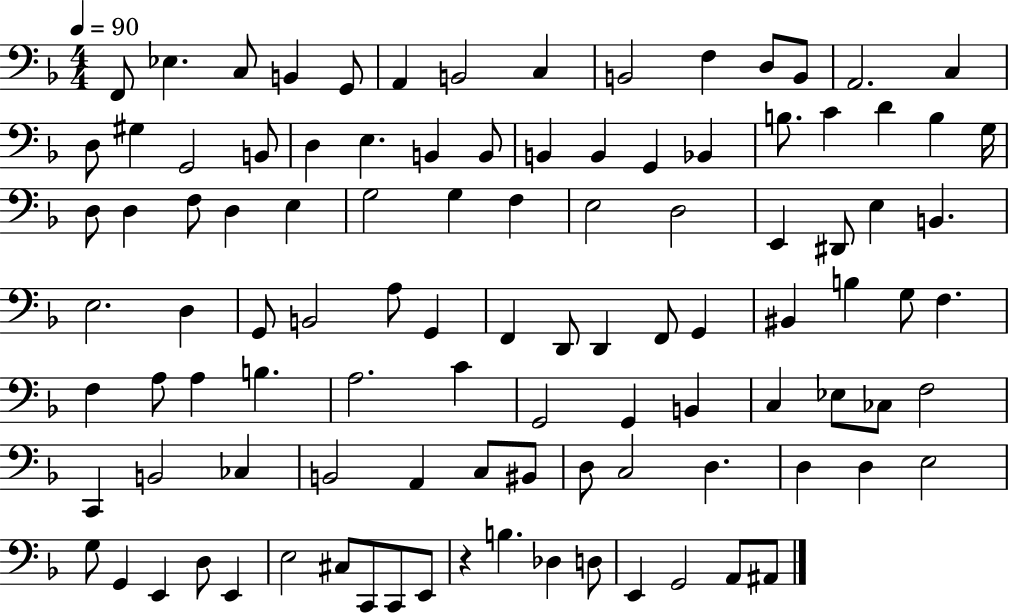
F2/e Eb3/q. C3/e B2/q G2/e A2/q B2/h C3/q B2/h F3/q D3/e B2/e A2/h. C3/q D3/e G#3/q G2/h B2/e D3/q E3/q. B2/q B2/e B2/q B2/q G2/q Bb2/q B3/e. C4/q D4/q B3/q G3/s D3/e D3/q F3/e D3/q E3/q G3/h G3/q F3/q E3/h D3/h E2/q D#2/e E3/q B2/q. E3/h. D3/q G2/e B2/h A3/e G2/q F2/q D2/e D2/q F2/e G2/q B#2/q B3/q G3/e F3/q. F3/q A3/e A3/q B3/q. A3/h. C4/q G2/h G2/q B2/q C3/q Eb3/e Cb3/e F3/h C2/q B2/h Cb3/q B2/h A2/q C3/e B#2/e D3/e C3/h D3/q. D3/q D3/q E3/h G3/e G2/q E2/q D3/e E2/q E3/h C#3/e C2/e C2/e E2/e R/q B3/q. Db3/q D3/e E2/q G2/h A2/e A#2/e